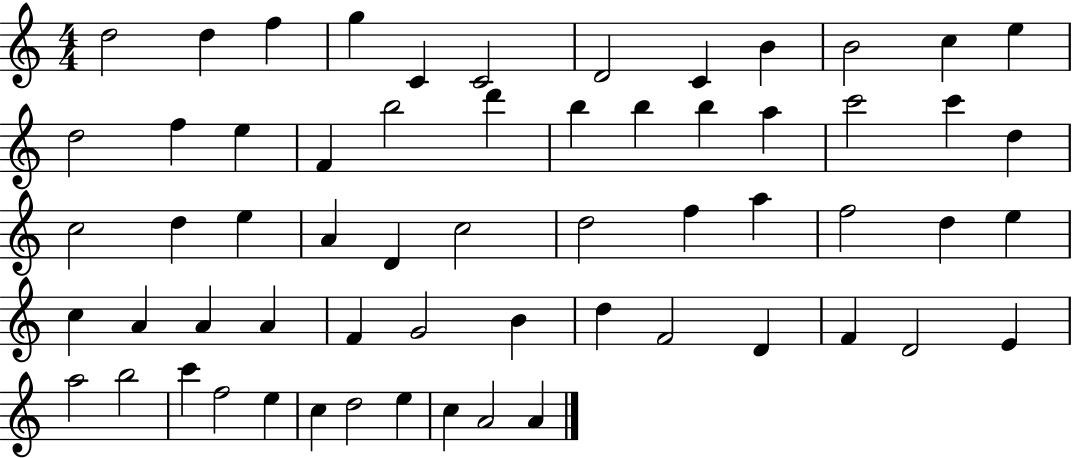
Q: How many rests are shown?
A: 0